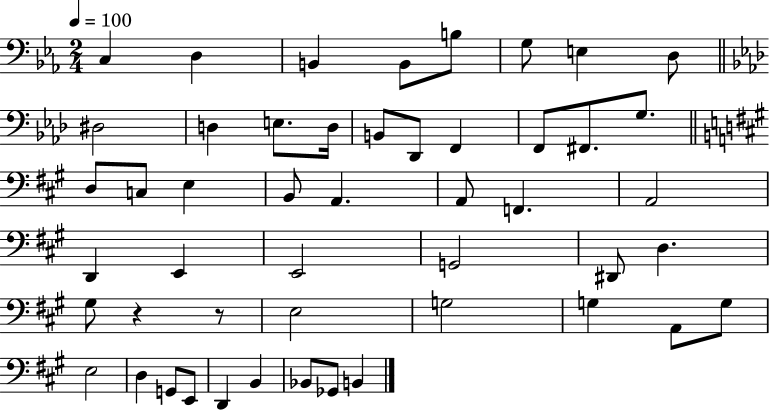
C3/q D3/q B2/q B2/e B3/e G3/e E3/q D3/e D#3/h D3/q E3/e. D3/s B2/e Db2/e F2/q F2/e F#2/e. G3/e. D3/e C3/e E3/q B2/e A2/q. A2/e F2/q. A2/h D2/q E2/q E2/h G2/h D#2/e D3/q. G#3/e R/q R/e E3/h G3/h G3/q A2/e G3/e E3/h D3/q G2/e E2/e D2/q B2/q Bb2/e Gb2/e B2/q